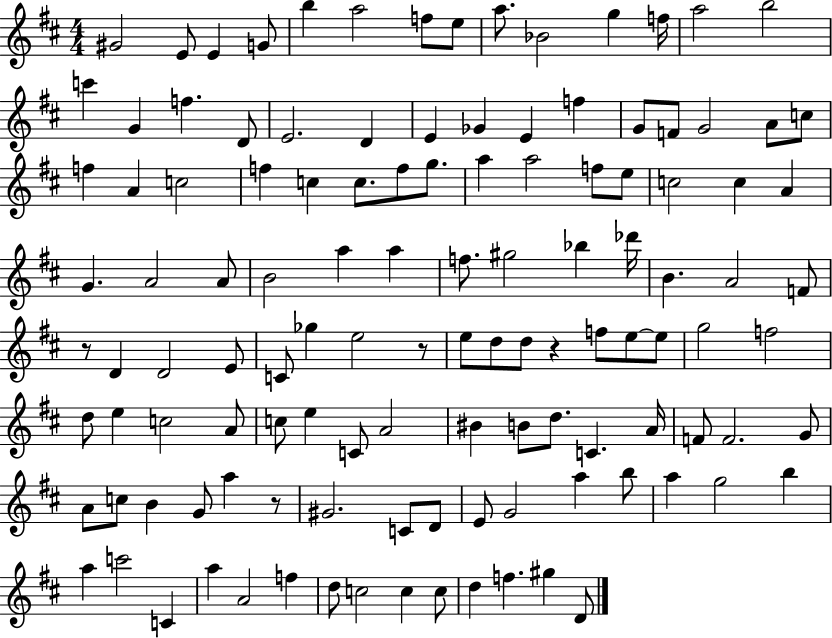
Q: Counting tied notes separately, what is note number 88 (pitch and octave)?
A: A4